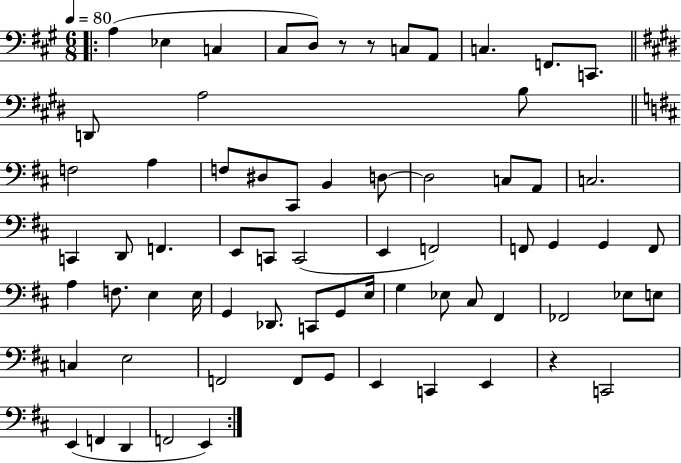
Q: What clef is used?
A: bass